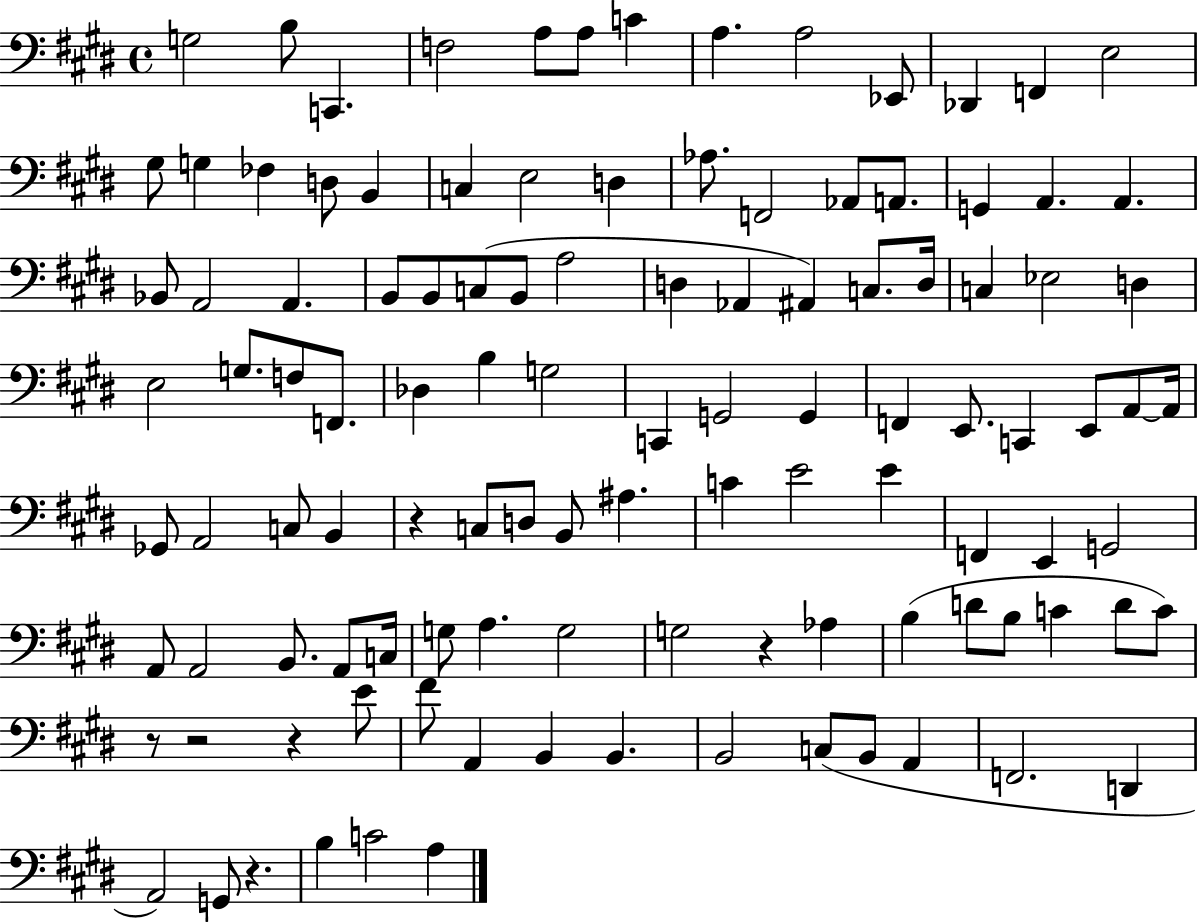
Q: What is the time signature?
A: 4/4